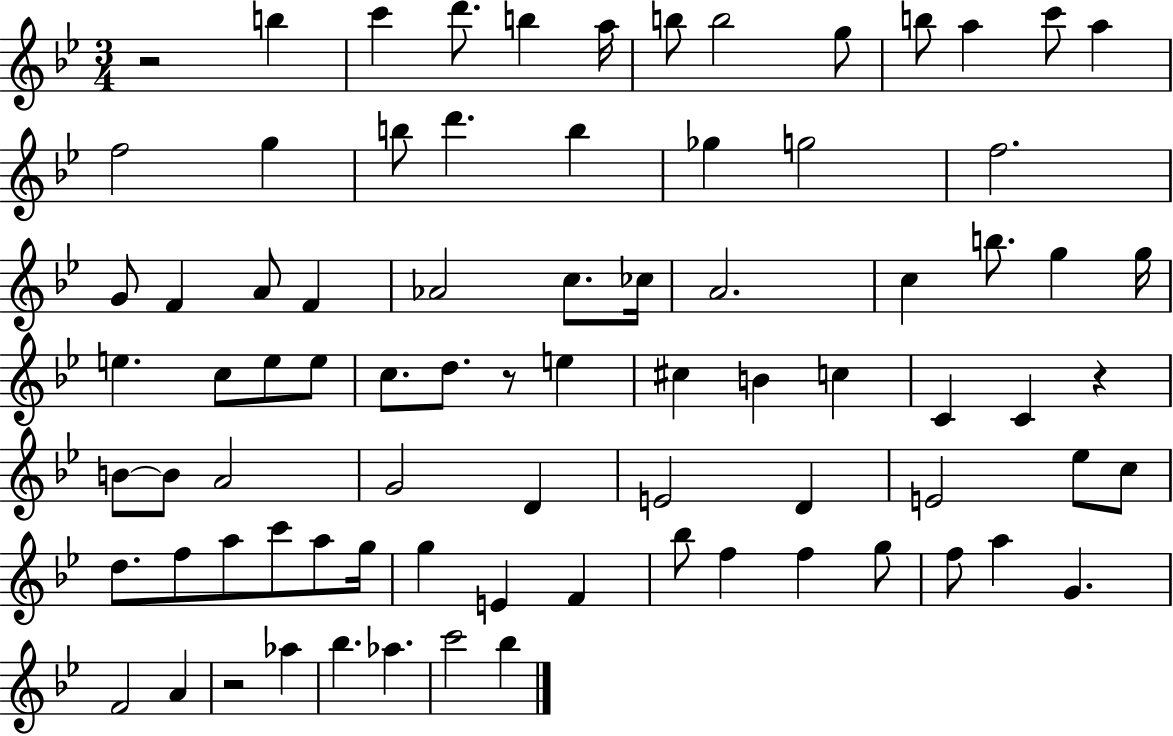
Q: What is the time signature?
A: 3/4